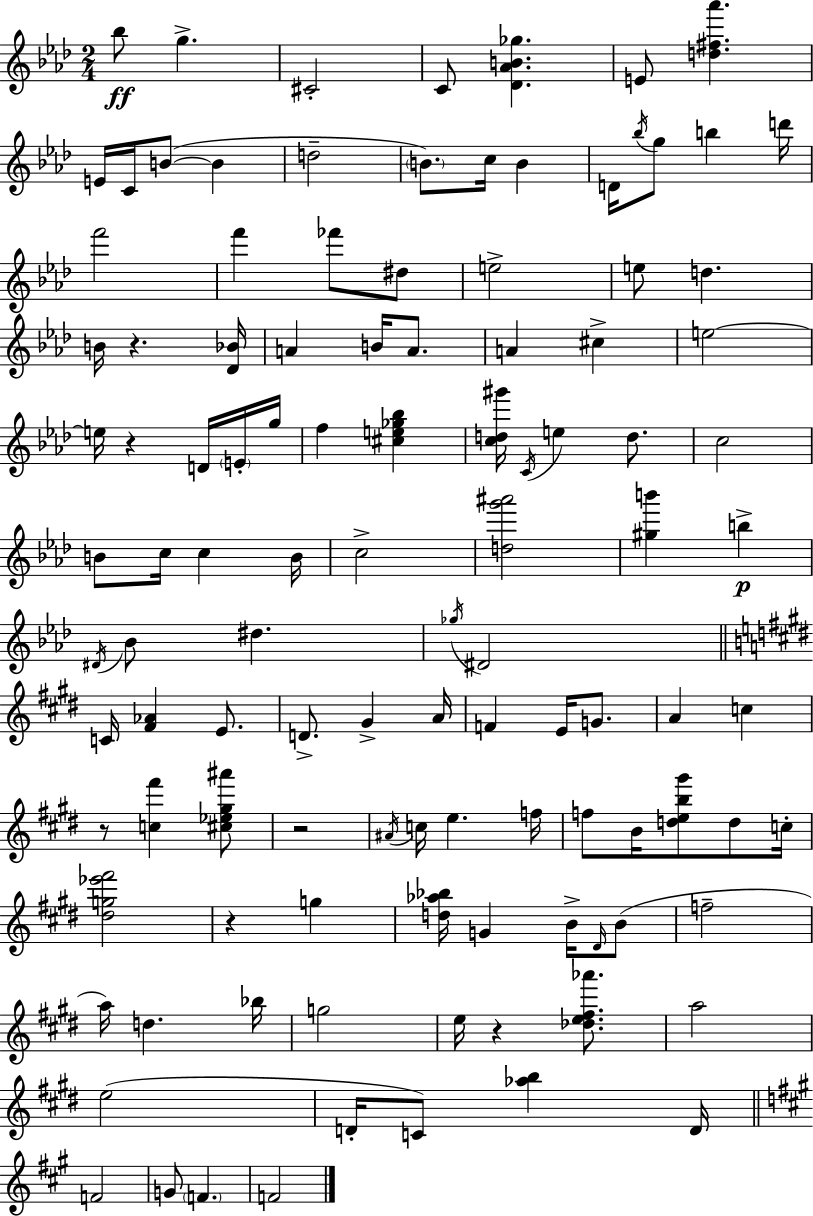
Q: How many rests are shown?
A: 6